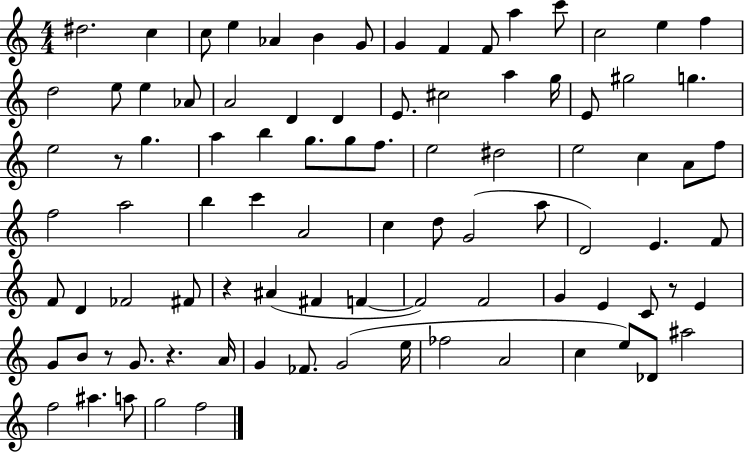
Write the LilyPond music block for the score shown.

{
  \clef treble
  \numericTimeSignature
  \time 4/4
  \key c \major
  dis''2. c''4 | c''8 e''4 aes'4 b'4 g'8 | g'4 f'4 f'8 a''4 c'''8 | c''2 e''4 f''4 | \break d''2 e''8 e''4 aes'8 | a'2 d'4 d'4 | e'8. cis''2 a''4 g''16 | e'8 gis''2 g''4. | \break e''2 r8 g''4. | a''4 b''4 g''8. g''8 f''8. | e''2 dis''2 | e''2 c''4 a'8 f''8 | \break f''2 a''2 | b''4 c'''4 a'2 | c''4 d''8 g'2( a''8 | d'2) e'4. f'8 | \break f'8 d'4 fes'2 fis'8 | r4 ais'4( fis'4 f'4~ | f'2) f'2 | g'4 e'4 c'8 r8 e'4 | \break g'8 b'8 r8 g'8. r4. a'16 | g'4 fes'8. g'2( e''16 | fes''2 a'2 | c''4 e''8) des'8 ais''2 | \break f''2 ais''4. a''8 | g''2 f''2 | \bar "|."
}